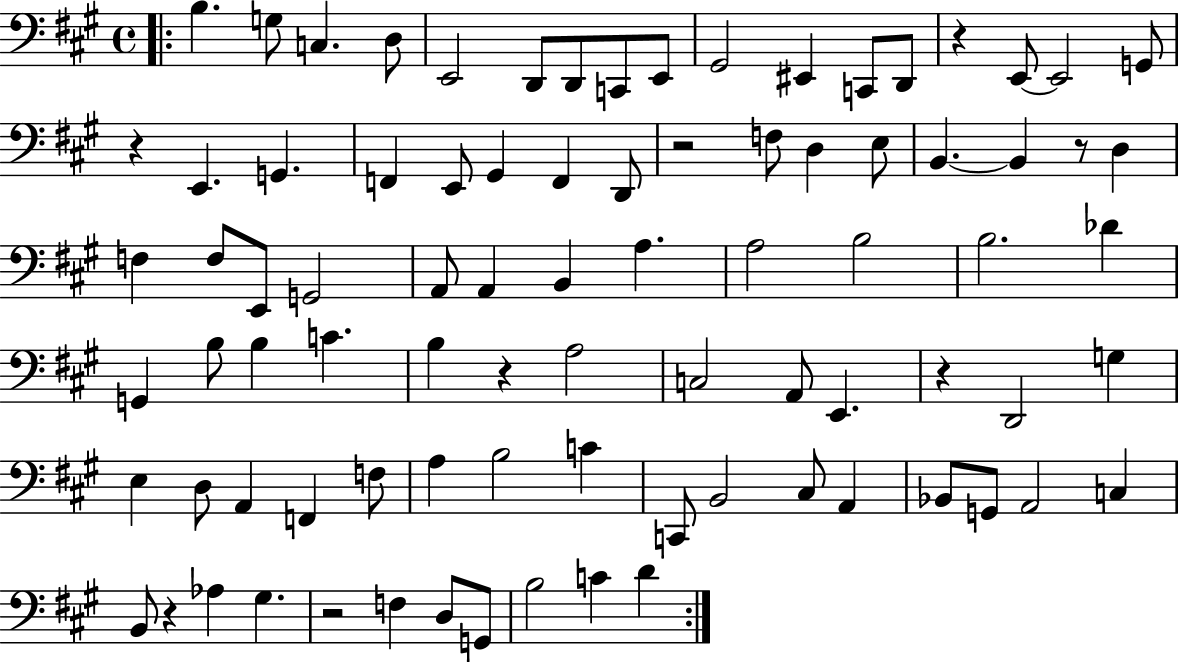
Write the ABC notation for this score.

X:1
T:
M:C
L:1/8
K:A clef=bass
|: B,3 =G, =C,3 D, | E,,4 D,, D,, =C,, E,, | G,,4 ^E,,2 =C,, D,, | z2 E,,- E,,4 =G,, |
z2 E,,3 =G,,3 | =F,,2 E,, G,,2 =F,,2 D,, | z4 =F, D,2 E, | B,,3- B,,2 z D,2 |
=F,2 =F, E,, =G,,4 | A,, A,,2 B,,2 A,3 | A,4 B,4 | B,6 _D2 |
=G,,2 B, B,2 =C3 | B,2 z2 A,4 | =C,4 A,, E,,3 | z2 D,,4 =G,2 |
E,2 D, A,,2 =F,,2 =F, | A,2 B,4 =C2 | =C,, B,,4 ^C, A,,2 | _B,, =G,, A,,4 =C,2 |
B,, z2 _A,2 G,3 | z4 =F,2 D, =G,, | B,4 =C2 D2 :|